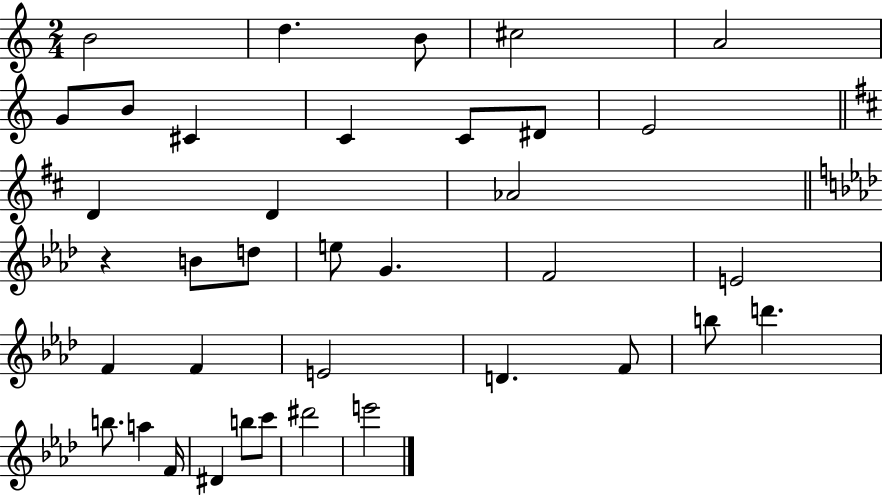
X:1
T:
M:2/4
L:1/8
K:C
B4 | d3 B | ^c4 | A4 |
G B ^C2 | C2 C ^D | E4 ||
K:D
D2 D2 | _A4 ||
K:Fm
z2 =B =d | =e G3 | F4 | =E4 |
F2 F2 | =E4 | =D3 F | =b =d'3 |
=b3/2 =a2 F/2 | ^D2 =b c' | ^d'4 | =e'4 |]